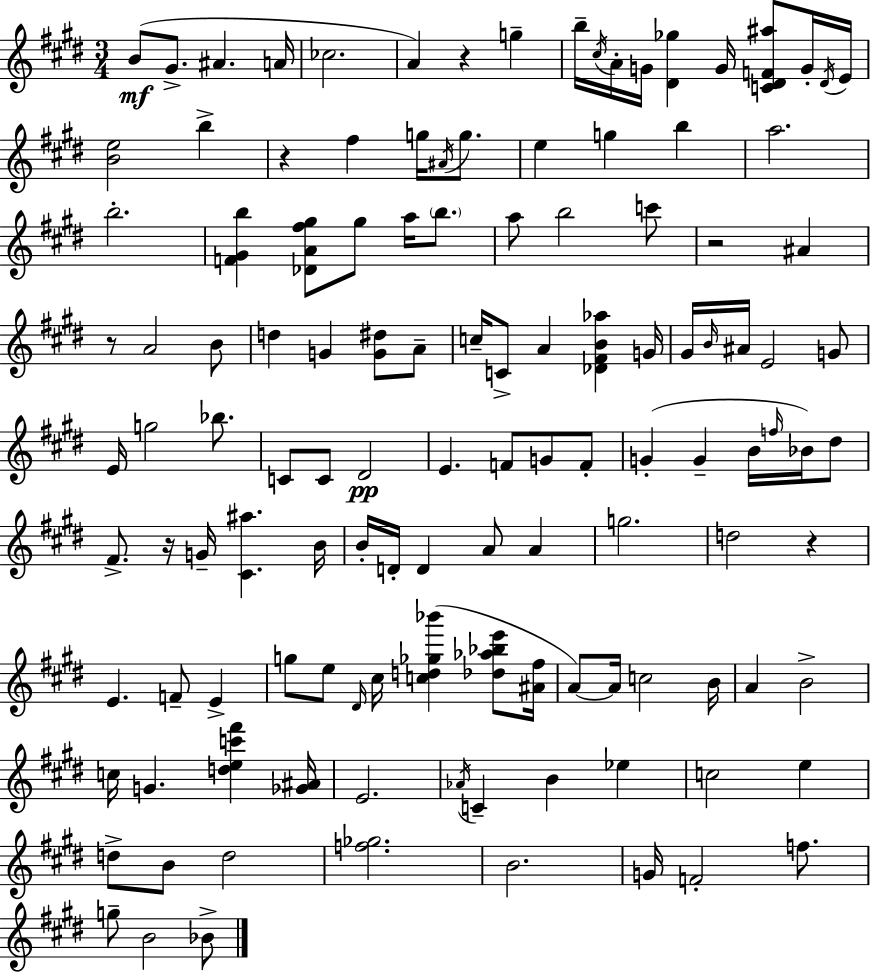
X:1
T:
M:3/4
L:1/8
K:E
(!mf!B !accent!G3/2 ^A3 =A/2 | _c6 | A2) z2 !tenuto!=g2 | !tenuto!b/2 {/c/2} .A/2 =G/2 [D_g]2 =G/2 [=CD=F^a] .=G/2 {/D/2} E/2 |
[Be]4 !accent!b2 | z2 f2 =g/2 {/^A/2} =g3/2 | e2 =g2 b2 | a6 |
.b6 | [=FGb]2 [_DA^fg] g a/2 b3/2 | a b4 =c' | z4 ^A2 |
z A4 B | =d2 =G2 [=G^d] !tenuto!A | !tenuto!=c/2 !accent!=C A2 [_DFB_a]2 =G/2 | G/2 {B/2} ^A/2 E4 =G |
E/2 =g4 _b3/2 | =C =C !pp!D4 | E3 =F =G .=F | (.=G2 !tenuto!=G2 B/2 {=f/2} _B/2) d |
!accent!F3/2 z/2 !tenuto!=G/2 [C^a]3 B/2 | .B/2 .=D/2 =D2 A A2 | =g6 | =d4 z2 |
E3 !tenuto!=F !accent!E2 | =g e {D/2} c/2 ([=c=d_g_b']2 [_d_a_be'] [^Af]/2 | A-) A/2 =c4 B/2 | A2 !accent!B4 |
=c/2 =G3 [=de=c'f']2 [_G^A]/2 | E6 | {/_A/2} !tenuto!=C2 B2 _e2 | =c4 e2 |
!accent!=d B =d4 | [=f_g]6 | B6 | =G/2 .=F4 =f3/2 |
!tenuto!=g B4 !accent!_B |]